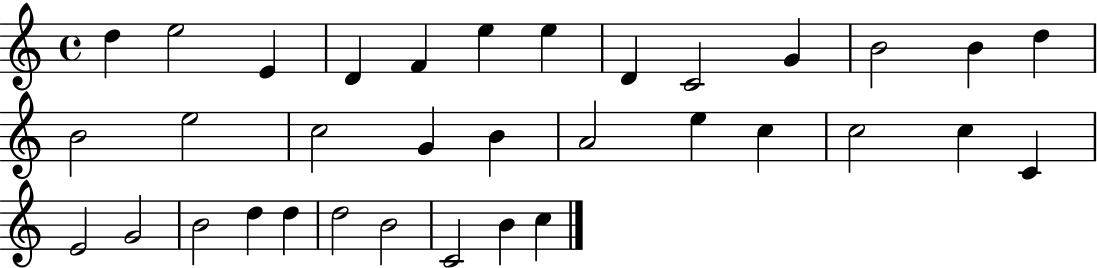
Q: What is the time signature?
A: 4/4